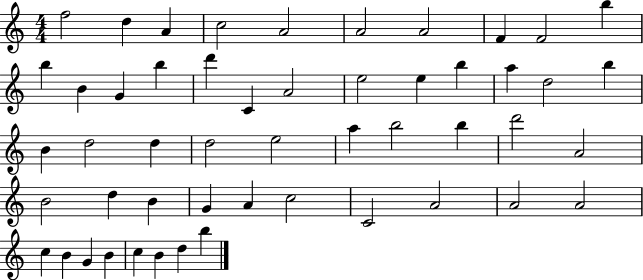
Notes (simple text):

F5/h D5/q A4/q C5/h A4/h A4/h A4/h F4/q F4/h B5/q B5/q B4/q G4/q B5/q D6/q C4/q A4/h E5/h E5/q B5/q A5/q D5/h B5/q B4/q D5/h D5/q D5/h E5/h A5/q B5/h B5/q D6/h A4/h B4/h D5/q B4/q G4/q A4/q C5/h C4/h A4/h A4/h A4/h C5/q B4/q G4/q B4/q C5/q B4/q D5/q B5/q